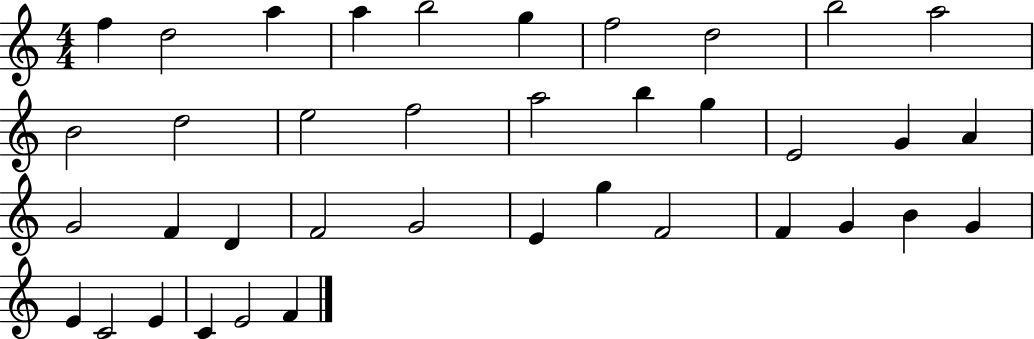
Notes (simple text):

F5/q D5/h A5/q A5/q B5/h G5/q F5/h D5/h B5/h A5/h B4/h D5/h E5/h F5/h A5/h B5/q G5/q E4/h G4/q A4/q G4/h F4/q D4/q F4/h G4/h E4/q G5/q F4/h F4/q G4/q B4/q G4/q E4/q C4/h E4/q C4/q E4/h F4/q